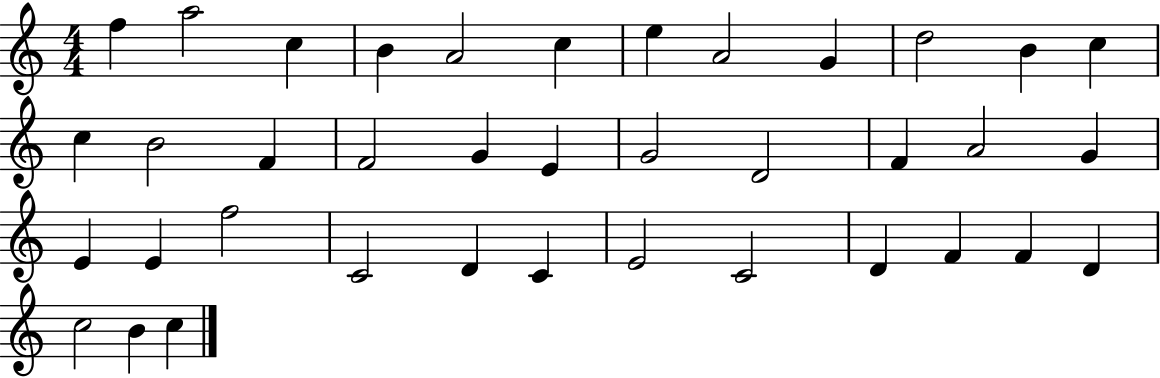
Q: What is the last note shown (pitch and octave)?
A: C5